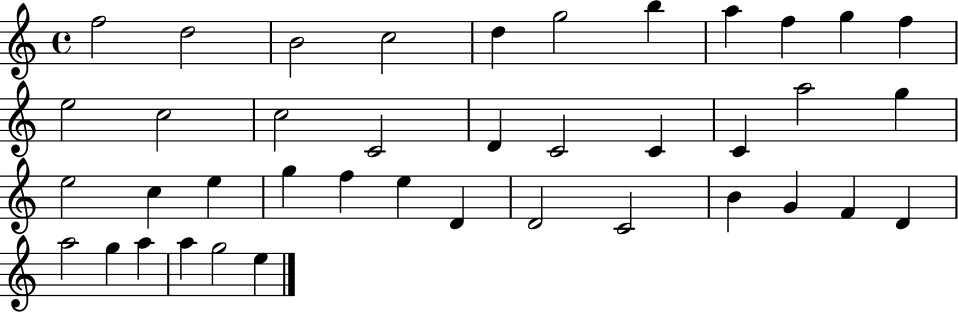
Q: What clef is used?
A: treble